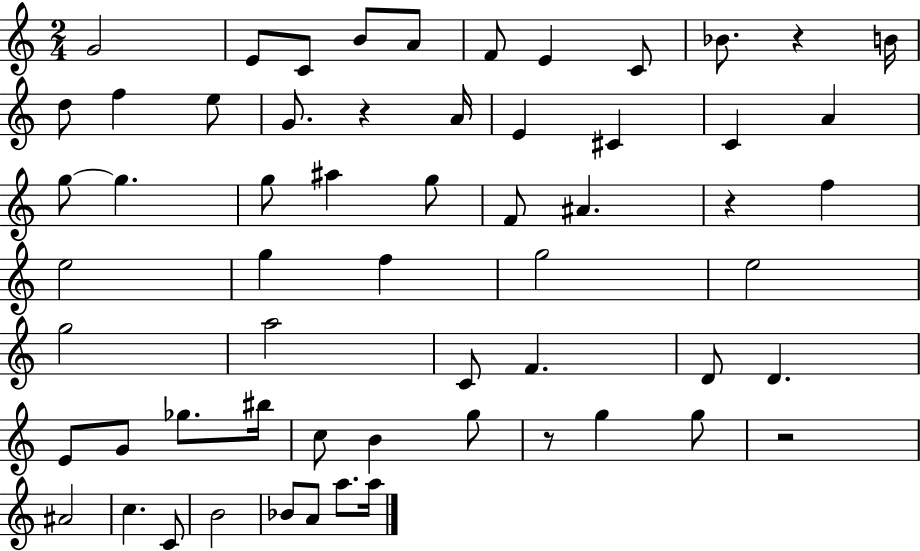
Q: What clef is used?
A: treble